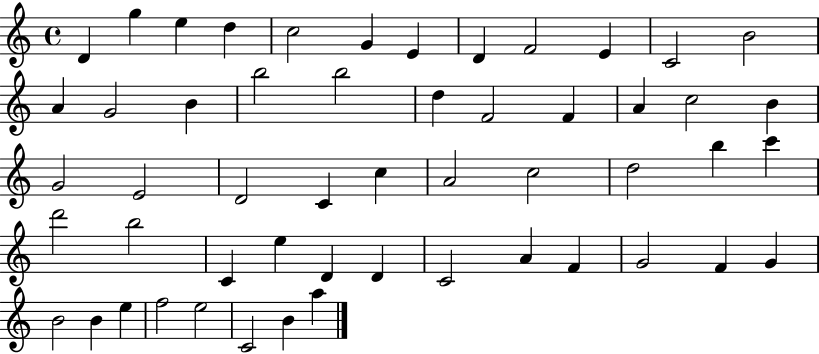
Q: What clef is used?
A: treble